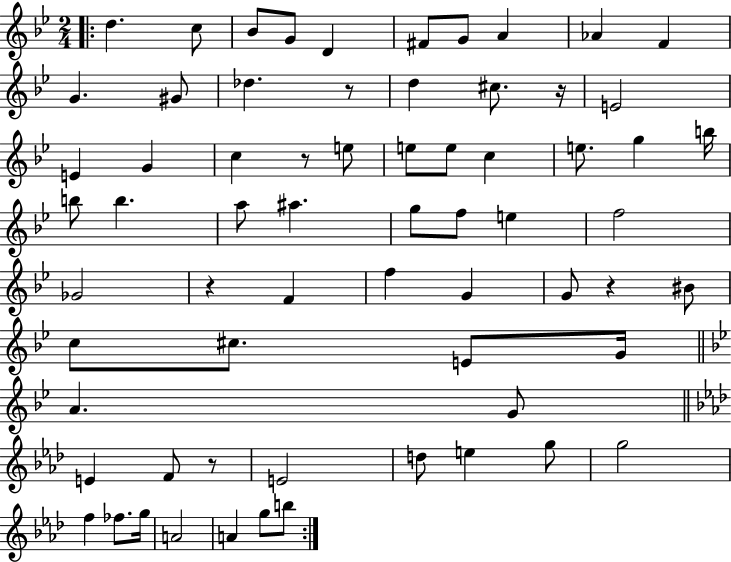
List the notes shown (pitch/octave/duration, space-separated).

D5/q. C5/e Bb4/e G4/e D4/q F#4/e G4/e A4/q Ab4/q F4/q G4/q. G#4/e Db5/q. R/e D5/q C#5/e. R/s E4/h E4/q G4/q C5/q R/e E5/e E5/e E5/e C5/q E5/e. G5/q B5/s B5/e B5/q. A5/e A#5/q. G5/e F5/e E5/q F5/h Gb4/h R/q F4/q F5/q G4/q G4/e R/q B#4/e C5/e C#5/e. E4/e G4/s A4/q. G4/e E4/q F4/e R/e E4/h D5/e E5/q G5/e G5/h F5/q Fb5/e. G5/s A4/h A4/q G5/e B5/e